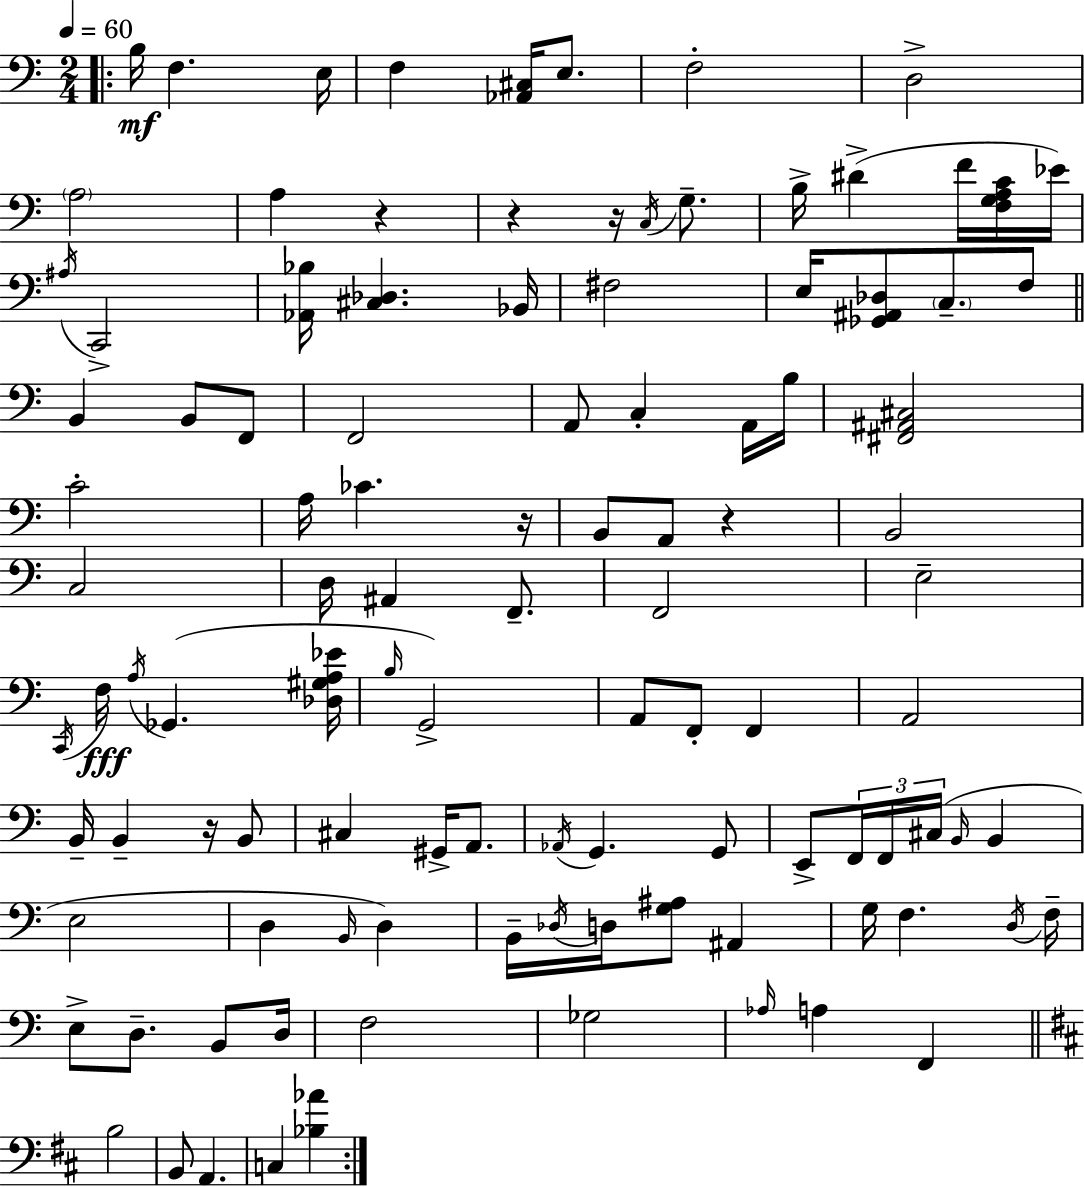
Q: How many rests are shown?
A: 6